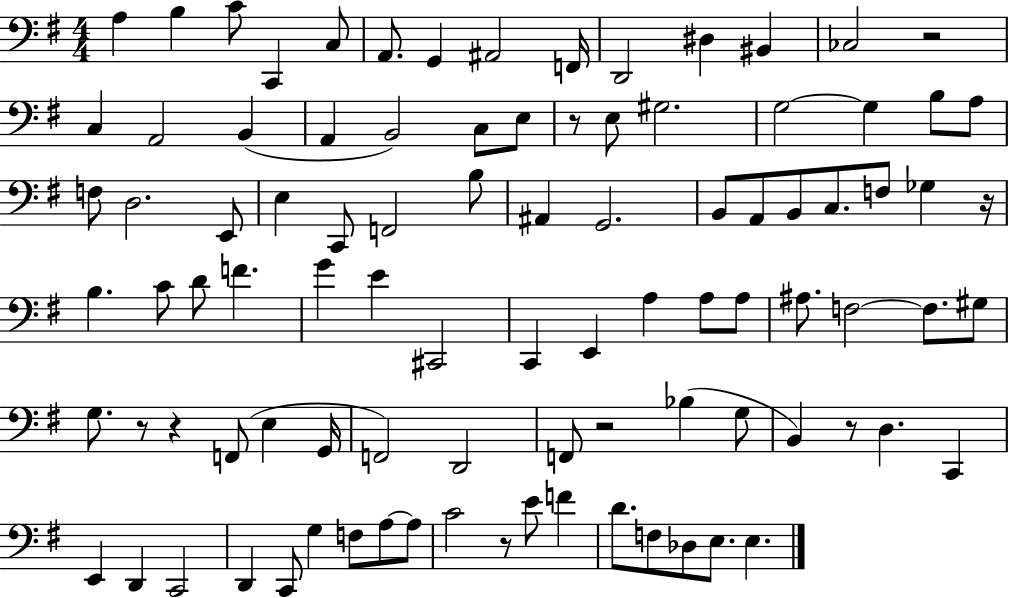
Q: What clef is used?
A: bass